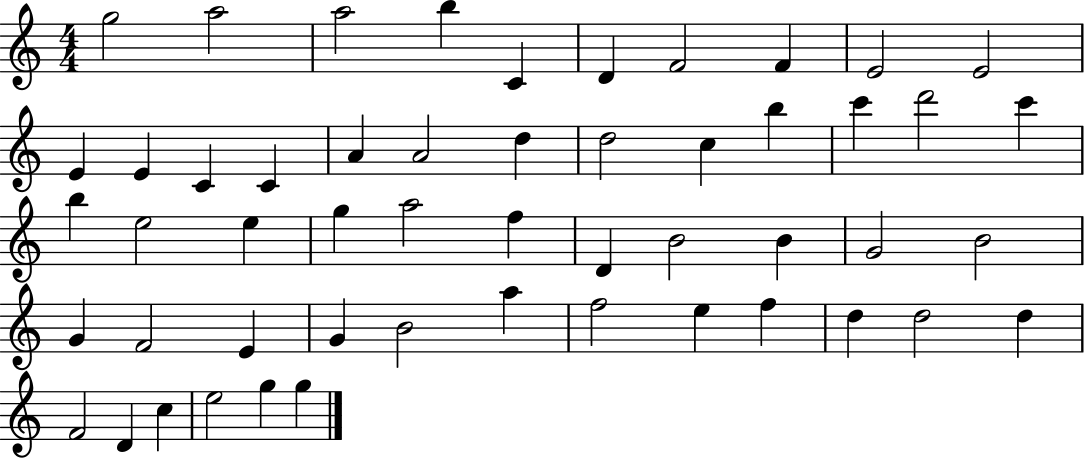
X:1
T:
M:4/4
L:1/8
K:C
g4 a4 | a4 b2 C2 | D2 F4 F2 | E4 E4 |
E2 E2 C2 C2 | A2 A4 d2 | d4 c2 b2 | c'2 d'4 c'2 |
b2 e4 e2 | g2 a4 f2 | D2 B4 B2 | G4 B4 |
G2 F4 E2 | G2 B4 a2 | f4 e2 f2 | d2 d4 d2 |
F4 D2 c2 | e4 g2 g2 |]